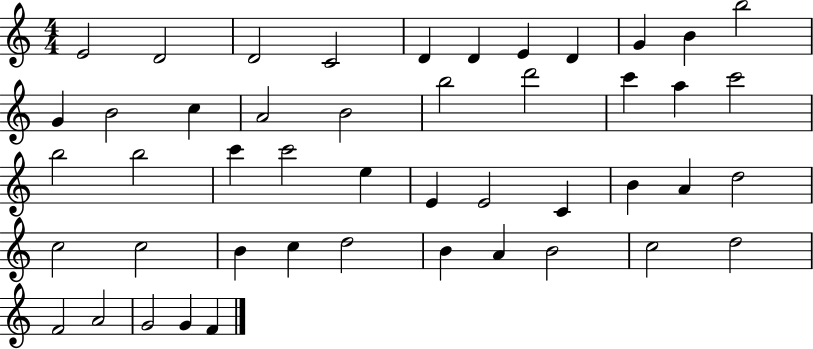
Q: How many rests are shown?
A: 0